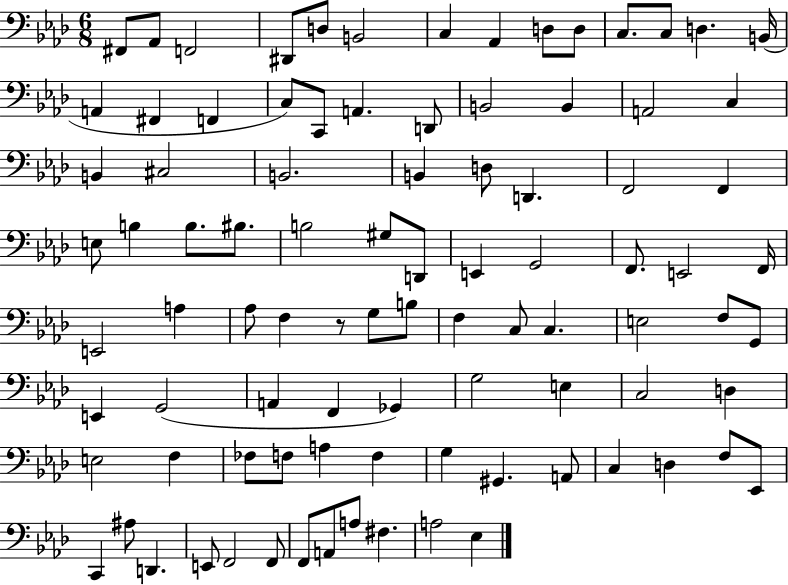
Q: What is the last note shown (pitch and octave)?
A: Eb3